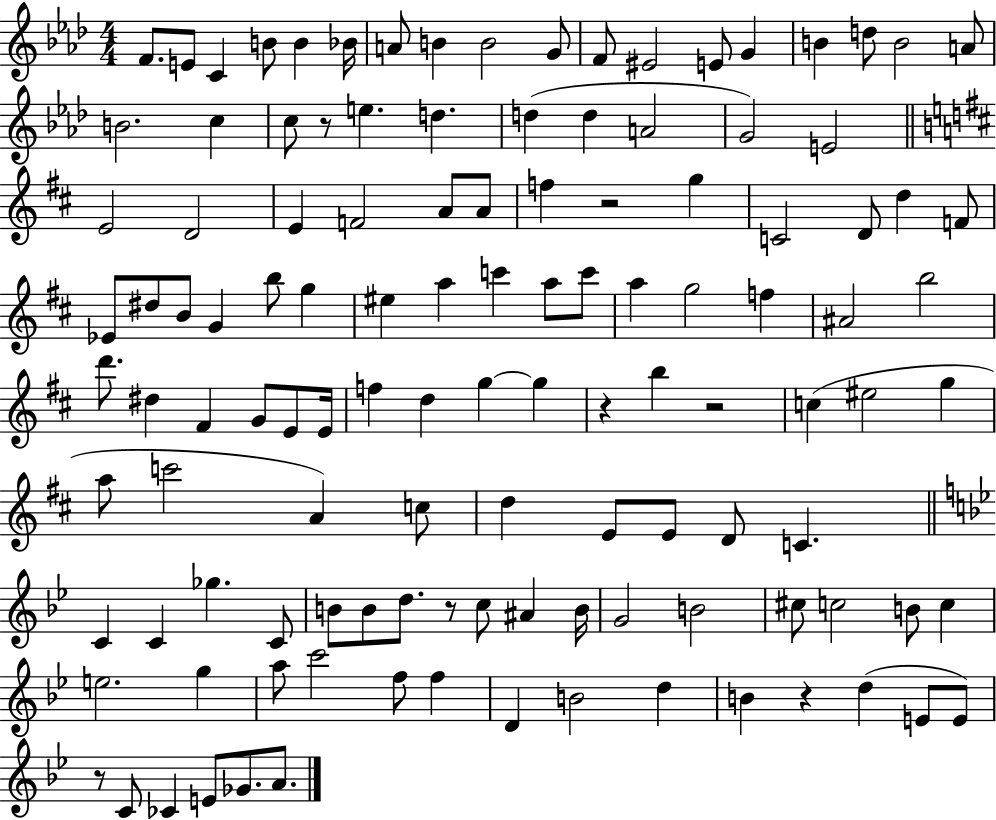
{
  \clef treble
  \numericTimeSignature
  \time 4/4
  \key aes \major
  f'8. e'8 c'4 b'8 b'4 bes'16 | a'8 b'4 b'2 g'8 | f'8 eis'2 e'8 g'4 | b'4 d''8 b'2 a'8 | \break b'2. c''4 | c''8 r8 e''4. d''4. | d''4( d''4 a'2 | g'2) e'2 | \break \bar "||" \break \key d \major e'2 d'2 | e'4 f'2 a'8 a'8 | f''4 r2 g''4 | c'2 d'8 d''4 f'8 | \break ees'8 dis''8 b'8 g'4 b''8 g''4 | eis''4 a''4 c'''4 a''8 c'''8 | a''4 g''2 f''4 | ais'2 b''2 | \break d'''8. dis''4 fis'4 g'8 e'8 e'16 | f''4 d''4 g''4~ g''4 | r4 b''4 r2 | c''4( eis''2 g''4 | \break a''8 c'''2 a'4) c''8 | d''4 e'8 e'8 d'8 c'4. | \bar "||" \break \key bes \major c'4 c'4 ges''4. c'8 | b'8 b'8 d''8. r8 c''8 ais'4 b'16 | g'2 b'2 | cis''8 c''2 b'8 c''4 | \break e''2. g''4 | a''8 c'''2 f''8 f''4 | d'4 b'2 d''4 | b'4 r4 d''4( e'8 e'8) | \break r8 c'8 ces'4 e'8 ges'8. a'8. | \bar "|."
}